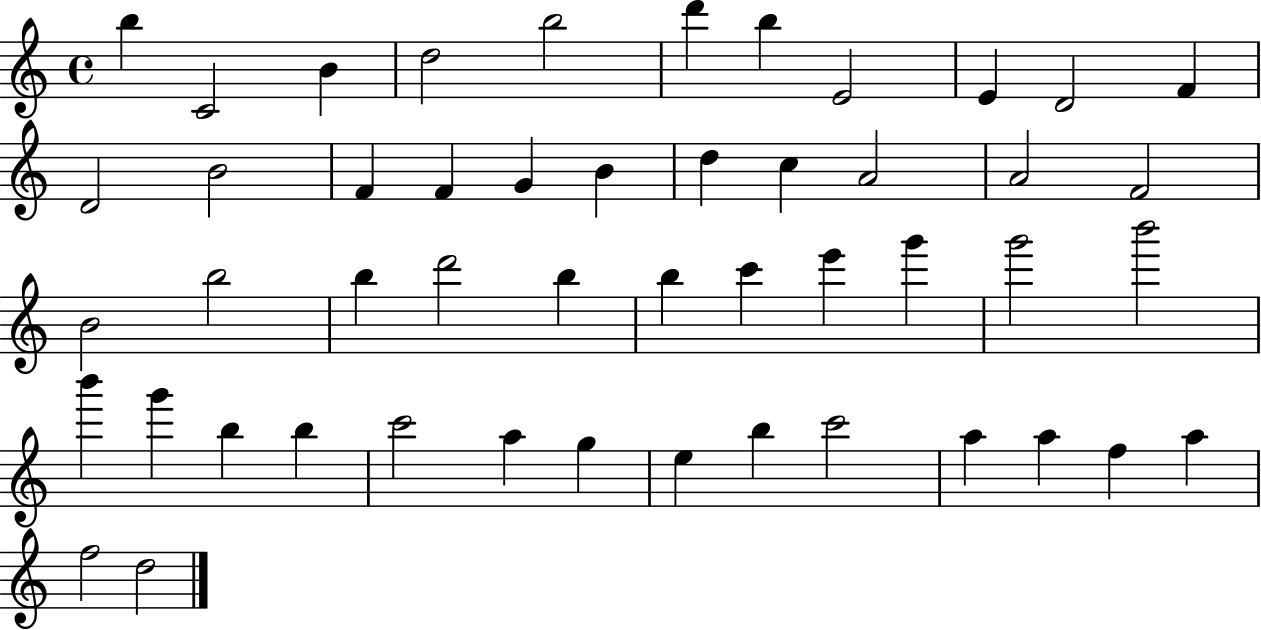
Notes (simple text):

B5/q C4/h B4/q D5/h B5/h D6/q B5/q E4/h E4/q D4/h F4/q D4/h B4/h F4/q F4/q G4/q B4/q D5/q C5/q A4/h A4/h F4/h B4/h B5/h B5/q D6/h B5/q B5/q C6/q E6/q G6/q G6/h B6/h B6/q G6/q B5/q B5/q C6/h A5/q G5/q E5/q B5/q C6/h A5/q A5/q F5/q A5/q F5/h D5/h